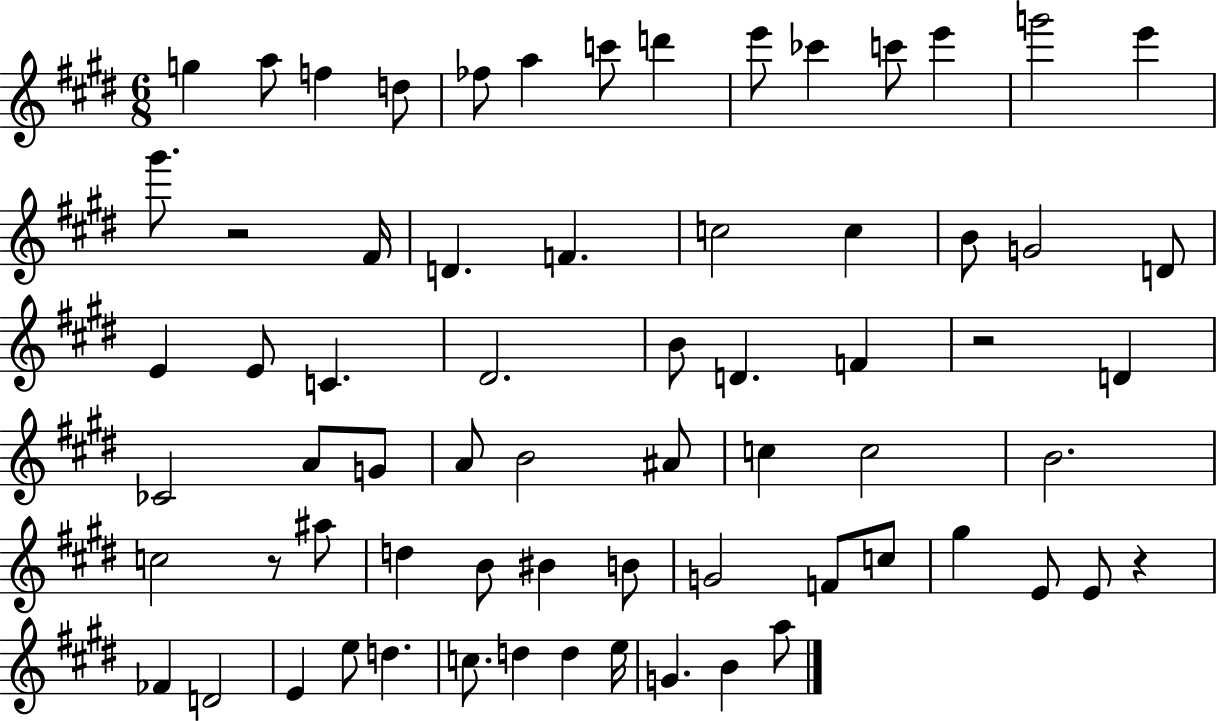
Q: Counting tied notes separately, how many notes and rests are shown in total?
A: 68